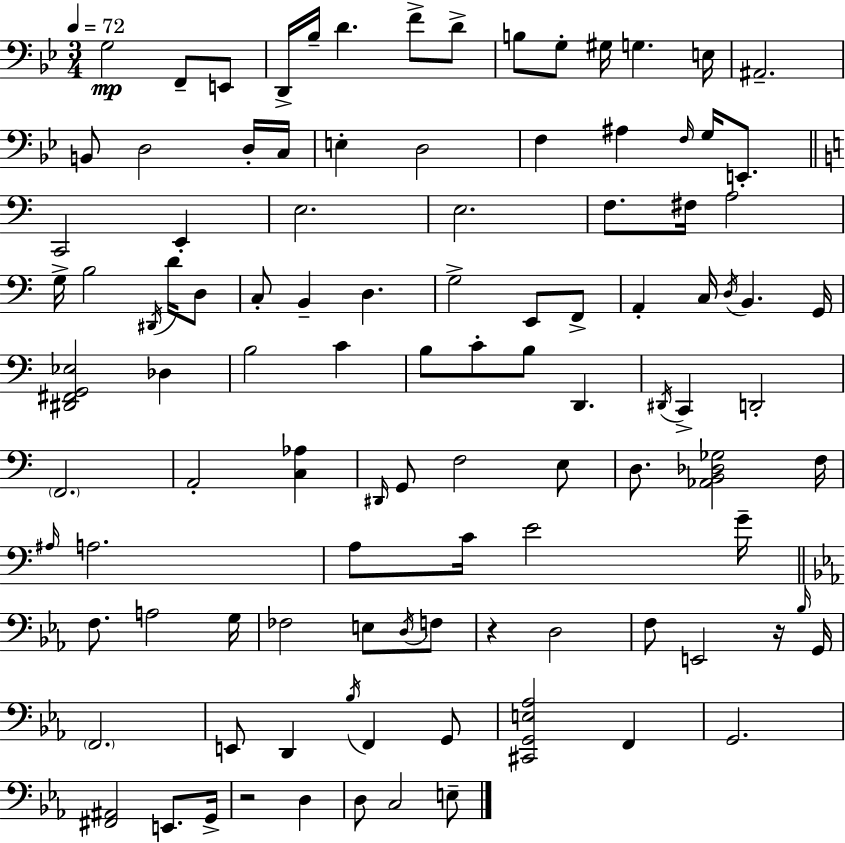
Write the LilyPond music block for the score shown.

{
  \clef bass
  \numericTimeSignature
  \time 3/4
  \key g \minor
  \tempo 4 = 72
  g2\mp f,8-- e,8 | d,16-> bes16-- d'4. f'8-> d'8-> | b8 g8-. gis16 g4. e16 | ais,2.-- | \break b,8 d2 d16-. c16 | e4-. d2 | f4 ais4 \grace { f16 } g16 e,8.-. | \bar "||" \break \key c \major c,2 e,4-. | e2. | e2. | f8. fis16 a2 | \break g16-> b2 \acciaccatura { dis,16 } d'16 d8 | c8-. b,4-- d4. | g2-> e,8 f,8-> | a,4-. c16 \acciaccatura { d16 } b,4. g,16 | \break <dis, fis, g, ees>2 des4 | b2 c'4 | b8 c'8-. b8 d,4. | \acciaccatura { dis,16 } c,4-> d,2-. | \break \parenthesize f,2. | a,2-. <c aes>4 | \grace { dis,16 } g,8 f2 e8 | d8. <aes, b, des ges>2 f16 | \break \grace { ais16 } a2. | a8 c'16 e'2 g'16-- | \bar "||" \break \key ees \major f8. a2 g16 | fes2 e8 \acciaccatura { d16 } f8 | r4 d2 | f8 e,2 r16 \grace { bes16 } g,16 | \break \parenthesize f,2. | e,8 d,4 \acciaccatura { bes16 } f,4 g,8 | <cis, g, e aes>2 f,4 | g,2. | \break <fis, ais,>2 e,8. g,16-> | r2 d4 | d8 c2 e8-- | \bar "|."
}